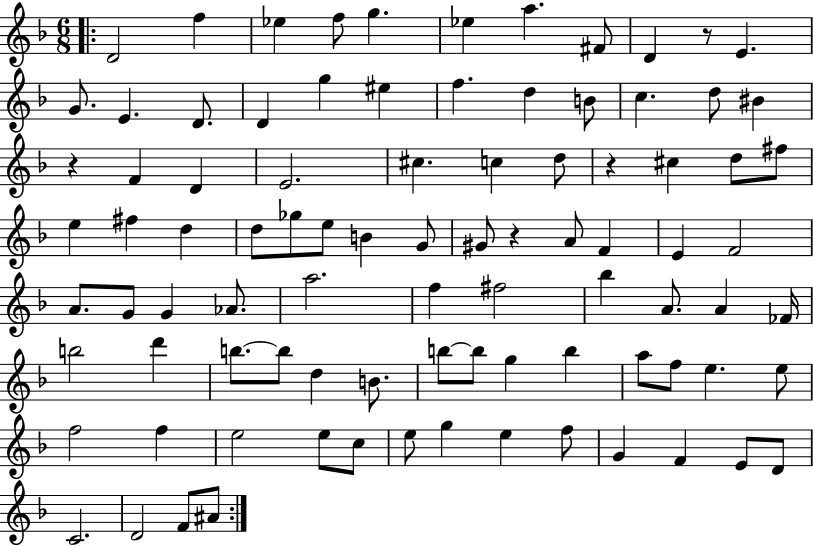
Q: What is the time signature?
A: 6/8